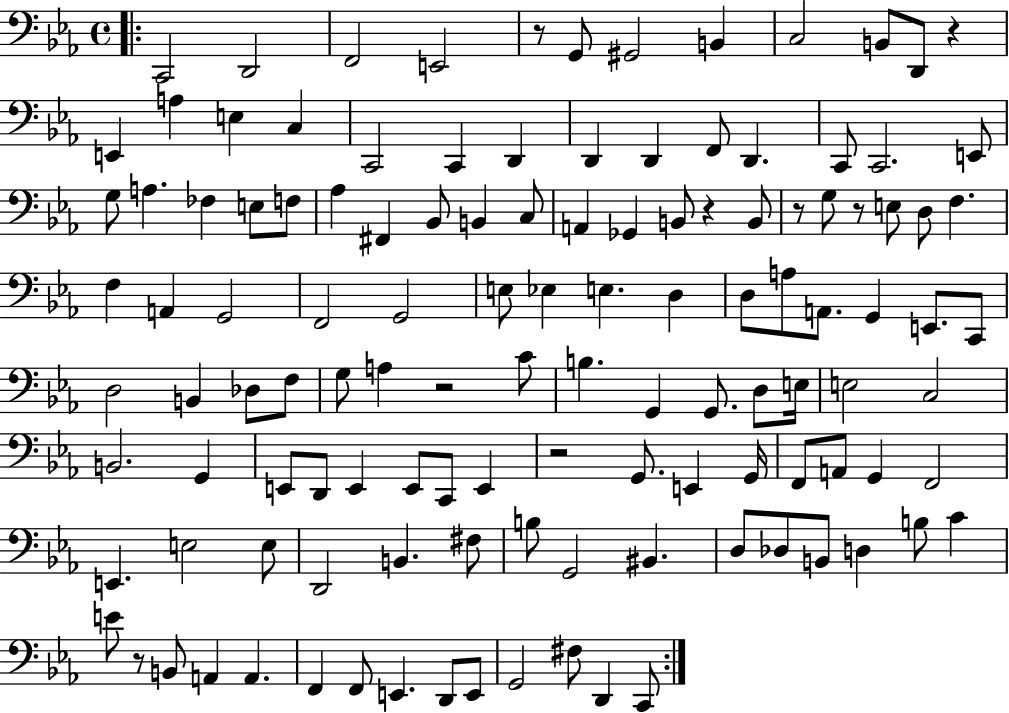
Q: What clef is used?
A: bass